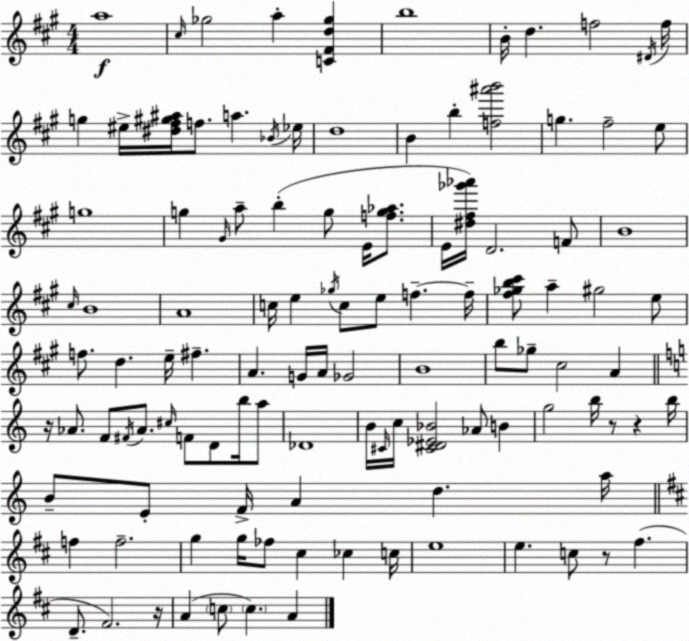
X:1
T:
M:4/4
L:1/8
K:A
!f!a8 | {c/2} _g4 .a2 [=CFd_g]2 | b8 | .B/2 d3 =f4 {/^D/2} =f/2 |
=g2 !accent!^e/2 [^df^g^a]/2 =f3/2 =a3 {/_B/2} _e/2 | d8 | B2 .b2 [=f^a'b']4 | =g3 !tenuto!f4 e |
=g8 | =g2 {^G/2} !tenuto!a (.b2 =g E/2 [=f=g_a]3/2 | E/2 [^df_g'_a']/2) =D6 =F | B8 |
{c/2} B8 | A8 | =c/2 e2 {/_g/2} =c e !tenuto!=f3- !tenuto!=f/2 | [f_gbc'] !tenuto!a2 ^g4 e |
=f3/2 d3 !tenuto!e/2 !tenuto!^f3 | A3 =G/2 A/2 _G4 | B8 | b !tenuto!_g c4 A2 ||
K:C
z/2 _A3/2 F {/^F/2} _A3/2 {^c/2} =F D b/2 =a | _D8 | B/2 {^C/2} =c/2 [^C^D_E_B]4 _A =B2 | g4 b/2 z z2 b/2 |
!tenuto!B .E !accent!F/2 A2 d3 a/2 ||
K:D
=f2 !tenuto!=f6 | g2 g/2 _f c2 _c2 =c/2 | e8 | e3 =c z (f3 |
!tenuto!D3/2 F6) z/2 | (A2 =c =c3) A2 |]